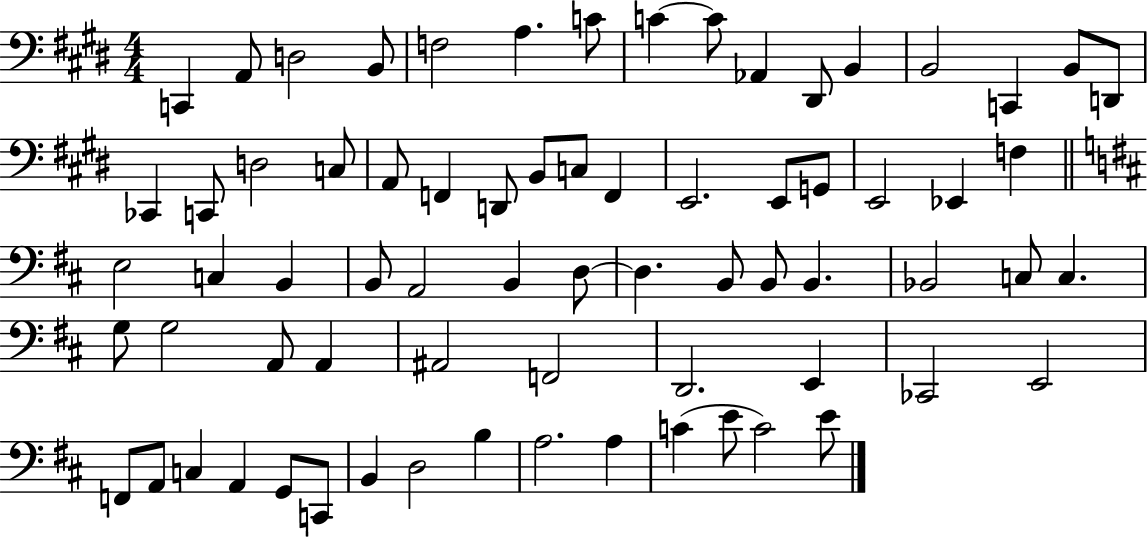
{
  \clef bass
  \numericTimeSignature
  \time 4/4
  \key e \major
  c,4 a,8 d2 b,8 | f2 a4. c'8 | c'4~ c'8 aes,4 dis,8 b,4 | b,2 c,4 b,8 d,8 | \break ces,4 c,8 d2 c8 | a,8 f,4 d,8 b,8 c8 f,4 | e,2. e,8 g,8 | e,2 ees,4 f4 | \break \bar "||" \break \key d \major e2 c4 b,4 | b,8 a,2 b,4 d8~ | d4. b,8 b,8 b,4. | bes,2 c8 c4. | \break g8 g2 a,8 a,4 | ais,2 f,2 | d,2. e,4 | ces,2 e,2 | \break f,8 a,8 c4 a,4 g,8 c,8 | b,4 d2 b4 | a2. a4 | c'4( e'8 c'2) e'8 | \break \bar "|."
}